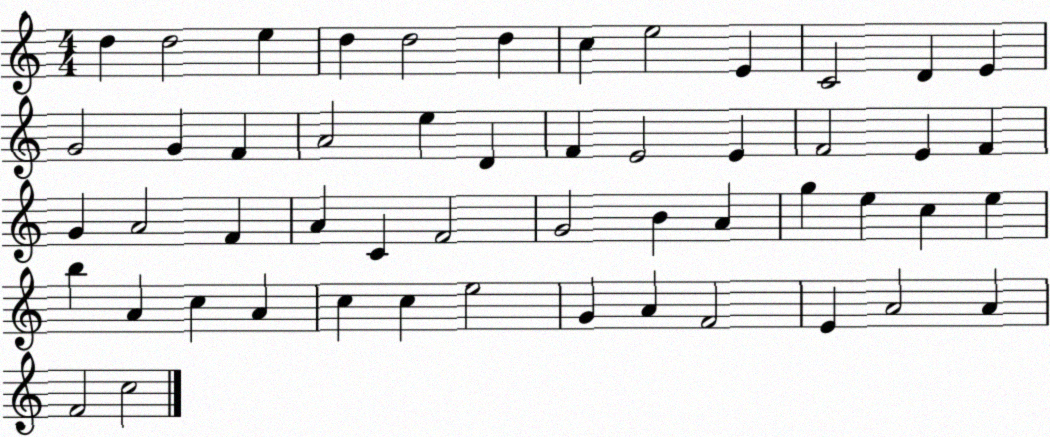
X:1
T:
M:4/4
L:1/8
K:C
d2 d4 e2 | d2 d4 d2 | c2 e4 E2 | C4 D2 E2 |
G4 G2 F2 | A4 e2 D2 | F2 E4 E2 | F4 E2 F2 |
G2 A4 F2 | A2 C2 F4 | G4 B2 A2 | g2 e2 c2 e2 |
b2 A2 c2 A2 | c2 c2 e4 | G2 A2 F4 | E2 A4 A2 |
F4 c4 |]